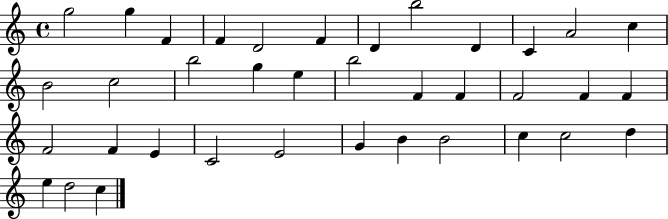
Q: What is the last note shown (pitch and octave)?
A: C5